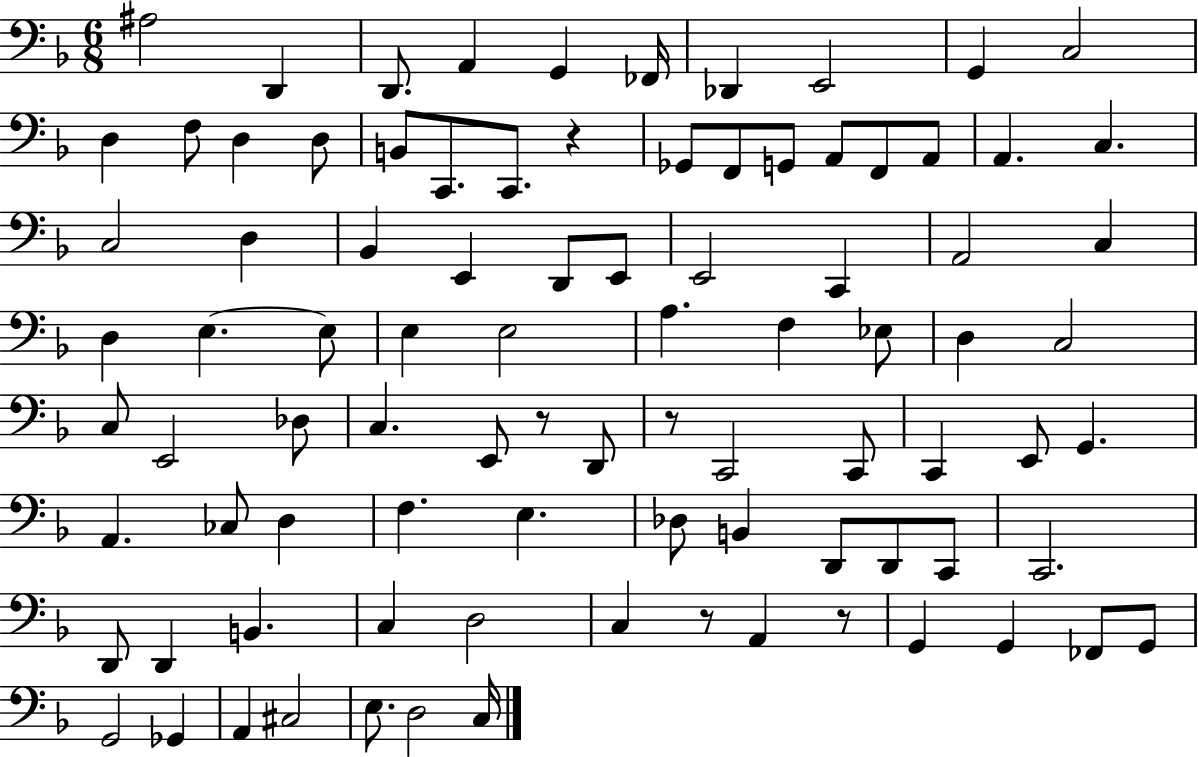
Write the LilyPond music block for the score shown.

{
  \clef bass
  \numericTimeSignature
  \time 6/8
  \key f \major
  ais2 d,4 | d,8. a,4 g,4 fes,16 | des,4 e,2 | g,4 c2 | \break d4 f8 d4 d8 | b,8 c,8. c,8. r4 | ges,8 f,8 g,8 a,8 f,8 a,8 | a,4. c4. | \break c2 d4 | bes,4 e,4 d,8 e,8 | e,2 c,4 | a,2 c4 | \break d4 e4.~ e8 | e4 e2 | a4. f4 ees8 | d4 c2 | \break c8 e,2 des8 | c4. e,8 r8 d,8 | r8 c,2 c,8 | c,4 e,8 g,4. | \break a,4. ces8 d4 | f4. e4. | des8 b,4 d,8 d,8 c,8 | c,2. | \break d,8 d,4 b,4. | c4 d2 | c4 r8 a,4 r8 | g,4 g,4 fes,8 g,8 | \break g,2 ges,4 | a,4 cis2 | e8. d2 c16 | \bar "|."
}